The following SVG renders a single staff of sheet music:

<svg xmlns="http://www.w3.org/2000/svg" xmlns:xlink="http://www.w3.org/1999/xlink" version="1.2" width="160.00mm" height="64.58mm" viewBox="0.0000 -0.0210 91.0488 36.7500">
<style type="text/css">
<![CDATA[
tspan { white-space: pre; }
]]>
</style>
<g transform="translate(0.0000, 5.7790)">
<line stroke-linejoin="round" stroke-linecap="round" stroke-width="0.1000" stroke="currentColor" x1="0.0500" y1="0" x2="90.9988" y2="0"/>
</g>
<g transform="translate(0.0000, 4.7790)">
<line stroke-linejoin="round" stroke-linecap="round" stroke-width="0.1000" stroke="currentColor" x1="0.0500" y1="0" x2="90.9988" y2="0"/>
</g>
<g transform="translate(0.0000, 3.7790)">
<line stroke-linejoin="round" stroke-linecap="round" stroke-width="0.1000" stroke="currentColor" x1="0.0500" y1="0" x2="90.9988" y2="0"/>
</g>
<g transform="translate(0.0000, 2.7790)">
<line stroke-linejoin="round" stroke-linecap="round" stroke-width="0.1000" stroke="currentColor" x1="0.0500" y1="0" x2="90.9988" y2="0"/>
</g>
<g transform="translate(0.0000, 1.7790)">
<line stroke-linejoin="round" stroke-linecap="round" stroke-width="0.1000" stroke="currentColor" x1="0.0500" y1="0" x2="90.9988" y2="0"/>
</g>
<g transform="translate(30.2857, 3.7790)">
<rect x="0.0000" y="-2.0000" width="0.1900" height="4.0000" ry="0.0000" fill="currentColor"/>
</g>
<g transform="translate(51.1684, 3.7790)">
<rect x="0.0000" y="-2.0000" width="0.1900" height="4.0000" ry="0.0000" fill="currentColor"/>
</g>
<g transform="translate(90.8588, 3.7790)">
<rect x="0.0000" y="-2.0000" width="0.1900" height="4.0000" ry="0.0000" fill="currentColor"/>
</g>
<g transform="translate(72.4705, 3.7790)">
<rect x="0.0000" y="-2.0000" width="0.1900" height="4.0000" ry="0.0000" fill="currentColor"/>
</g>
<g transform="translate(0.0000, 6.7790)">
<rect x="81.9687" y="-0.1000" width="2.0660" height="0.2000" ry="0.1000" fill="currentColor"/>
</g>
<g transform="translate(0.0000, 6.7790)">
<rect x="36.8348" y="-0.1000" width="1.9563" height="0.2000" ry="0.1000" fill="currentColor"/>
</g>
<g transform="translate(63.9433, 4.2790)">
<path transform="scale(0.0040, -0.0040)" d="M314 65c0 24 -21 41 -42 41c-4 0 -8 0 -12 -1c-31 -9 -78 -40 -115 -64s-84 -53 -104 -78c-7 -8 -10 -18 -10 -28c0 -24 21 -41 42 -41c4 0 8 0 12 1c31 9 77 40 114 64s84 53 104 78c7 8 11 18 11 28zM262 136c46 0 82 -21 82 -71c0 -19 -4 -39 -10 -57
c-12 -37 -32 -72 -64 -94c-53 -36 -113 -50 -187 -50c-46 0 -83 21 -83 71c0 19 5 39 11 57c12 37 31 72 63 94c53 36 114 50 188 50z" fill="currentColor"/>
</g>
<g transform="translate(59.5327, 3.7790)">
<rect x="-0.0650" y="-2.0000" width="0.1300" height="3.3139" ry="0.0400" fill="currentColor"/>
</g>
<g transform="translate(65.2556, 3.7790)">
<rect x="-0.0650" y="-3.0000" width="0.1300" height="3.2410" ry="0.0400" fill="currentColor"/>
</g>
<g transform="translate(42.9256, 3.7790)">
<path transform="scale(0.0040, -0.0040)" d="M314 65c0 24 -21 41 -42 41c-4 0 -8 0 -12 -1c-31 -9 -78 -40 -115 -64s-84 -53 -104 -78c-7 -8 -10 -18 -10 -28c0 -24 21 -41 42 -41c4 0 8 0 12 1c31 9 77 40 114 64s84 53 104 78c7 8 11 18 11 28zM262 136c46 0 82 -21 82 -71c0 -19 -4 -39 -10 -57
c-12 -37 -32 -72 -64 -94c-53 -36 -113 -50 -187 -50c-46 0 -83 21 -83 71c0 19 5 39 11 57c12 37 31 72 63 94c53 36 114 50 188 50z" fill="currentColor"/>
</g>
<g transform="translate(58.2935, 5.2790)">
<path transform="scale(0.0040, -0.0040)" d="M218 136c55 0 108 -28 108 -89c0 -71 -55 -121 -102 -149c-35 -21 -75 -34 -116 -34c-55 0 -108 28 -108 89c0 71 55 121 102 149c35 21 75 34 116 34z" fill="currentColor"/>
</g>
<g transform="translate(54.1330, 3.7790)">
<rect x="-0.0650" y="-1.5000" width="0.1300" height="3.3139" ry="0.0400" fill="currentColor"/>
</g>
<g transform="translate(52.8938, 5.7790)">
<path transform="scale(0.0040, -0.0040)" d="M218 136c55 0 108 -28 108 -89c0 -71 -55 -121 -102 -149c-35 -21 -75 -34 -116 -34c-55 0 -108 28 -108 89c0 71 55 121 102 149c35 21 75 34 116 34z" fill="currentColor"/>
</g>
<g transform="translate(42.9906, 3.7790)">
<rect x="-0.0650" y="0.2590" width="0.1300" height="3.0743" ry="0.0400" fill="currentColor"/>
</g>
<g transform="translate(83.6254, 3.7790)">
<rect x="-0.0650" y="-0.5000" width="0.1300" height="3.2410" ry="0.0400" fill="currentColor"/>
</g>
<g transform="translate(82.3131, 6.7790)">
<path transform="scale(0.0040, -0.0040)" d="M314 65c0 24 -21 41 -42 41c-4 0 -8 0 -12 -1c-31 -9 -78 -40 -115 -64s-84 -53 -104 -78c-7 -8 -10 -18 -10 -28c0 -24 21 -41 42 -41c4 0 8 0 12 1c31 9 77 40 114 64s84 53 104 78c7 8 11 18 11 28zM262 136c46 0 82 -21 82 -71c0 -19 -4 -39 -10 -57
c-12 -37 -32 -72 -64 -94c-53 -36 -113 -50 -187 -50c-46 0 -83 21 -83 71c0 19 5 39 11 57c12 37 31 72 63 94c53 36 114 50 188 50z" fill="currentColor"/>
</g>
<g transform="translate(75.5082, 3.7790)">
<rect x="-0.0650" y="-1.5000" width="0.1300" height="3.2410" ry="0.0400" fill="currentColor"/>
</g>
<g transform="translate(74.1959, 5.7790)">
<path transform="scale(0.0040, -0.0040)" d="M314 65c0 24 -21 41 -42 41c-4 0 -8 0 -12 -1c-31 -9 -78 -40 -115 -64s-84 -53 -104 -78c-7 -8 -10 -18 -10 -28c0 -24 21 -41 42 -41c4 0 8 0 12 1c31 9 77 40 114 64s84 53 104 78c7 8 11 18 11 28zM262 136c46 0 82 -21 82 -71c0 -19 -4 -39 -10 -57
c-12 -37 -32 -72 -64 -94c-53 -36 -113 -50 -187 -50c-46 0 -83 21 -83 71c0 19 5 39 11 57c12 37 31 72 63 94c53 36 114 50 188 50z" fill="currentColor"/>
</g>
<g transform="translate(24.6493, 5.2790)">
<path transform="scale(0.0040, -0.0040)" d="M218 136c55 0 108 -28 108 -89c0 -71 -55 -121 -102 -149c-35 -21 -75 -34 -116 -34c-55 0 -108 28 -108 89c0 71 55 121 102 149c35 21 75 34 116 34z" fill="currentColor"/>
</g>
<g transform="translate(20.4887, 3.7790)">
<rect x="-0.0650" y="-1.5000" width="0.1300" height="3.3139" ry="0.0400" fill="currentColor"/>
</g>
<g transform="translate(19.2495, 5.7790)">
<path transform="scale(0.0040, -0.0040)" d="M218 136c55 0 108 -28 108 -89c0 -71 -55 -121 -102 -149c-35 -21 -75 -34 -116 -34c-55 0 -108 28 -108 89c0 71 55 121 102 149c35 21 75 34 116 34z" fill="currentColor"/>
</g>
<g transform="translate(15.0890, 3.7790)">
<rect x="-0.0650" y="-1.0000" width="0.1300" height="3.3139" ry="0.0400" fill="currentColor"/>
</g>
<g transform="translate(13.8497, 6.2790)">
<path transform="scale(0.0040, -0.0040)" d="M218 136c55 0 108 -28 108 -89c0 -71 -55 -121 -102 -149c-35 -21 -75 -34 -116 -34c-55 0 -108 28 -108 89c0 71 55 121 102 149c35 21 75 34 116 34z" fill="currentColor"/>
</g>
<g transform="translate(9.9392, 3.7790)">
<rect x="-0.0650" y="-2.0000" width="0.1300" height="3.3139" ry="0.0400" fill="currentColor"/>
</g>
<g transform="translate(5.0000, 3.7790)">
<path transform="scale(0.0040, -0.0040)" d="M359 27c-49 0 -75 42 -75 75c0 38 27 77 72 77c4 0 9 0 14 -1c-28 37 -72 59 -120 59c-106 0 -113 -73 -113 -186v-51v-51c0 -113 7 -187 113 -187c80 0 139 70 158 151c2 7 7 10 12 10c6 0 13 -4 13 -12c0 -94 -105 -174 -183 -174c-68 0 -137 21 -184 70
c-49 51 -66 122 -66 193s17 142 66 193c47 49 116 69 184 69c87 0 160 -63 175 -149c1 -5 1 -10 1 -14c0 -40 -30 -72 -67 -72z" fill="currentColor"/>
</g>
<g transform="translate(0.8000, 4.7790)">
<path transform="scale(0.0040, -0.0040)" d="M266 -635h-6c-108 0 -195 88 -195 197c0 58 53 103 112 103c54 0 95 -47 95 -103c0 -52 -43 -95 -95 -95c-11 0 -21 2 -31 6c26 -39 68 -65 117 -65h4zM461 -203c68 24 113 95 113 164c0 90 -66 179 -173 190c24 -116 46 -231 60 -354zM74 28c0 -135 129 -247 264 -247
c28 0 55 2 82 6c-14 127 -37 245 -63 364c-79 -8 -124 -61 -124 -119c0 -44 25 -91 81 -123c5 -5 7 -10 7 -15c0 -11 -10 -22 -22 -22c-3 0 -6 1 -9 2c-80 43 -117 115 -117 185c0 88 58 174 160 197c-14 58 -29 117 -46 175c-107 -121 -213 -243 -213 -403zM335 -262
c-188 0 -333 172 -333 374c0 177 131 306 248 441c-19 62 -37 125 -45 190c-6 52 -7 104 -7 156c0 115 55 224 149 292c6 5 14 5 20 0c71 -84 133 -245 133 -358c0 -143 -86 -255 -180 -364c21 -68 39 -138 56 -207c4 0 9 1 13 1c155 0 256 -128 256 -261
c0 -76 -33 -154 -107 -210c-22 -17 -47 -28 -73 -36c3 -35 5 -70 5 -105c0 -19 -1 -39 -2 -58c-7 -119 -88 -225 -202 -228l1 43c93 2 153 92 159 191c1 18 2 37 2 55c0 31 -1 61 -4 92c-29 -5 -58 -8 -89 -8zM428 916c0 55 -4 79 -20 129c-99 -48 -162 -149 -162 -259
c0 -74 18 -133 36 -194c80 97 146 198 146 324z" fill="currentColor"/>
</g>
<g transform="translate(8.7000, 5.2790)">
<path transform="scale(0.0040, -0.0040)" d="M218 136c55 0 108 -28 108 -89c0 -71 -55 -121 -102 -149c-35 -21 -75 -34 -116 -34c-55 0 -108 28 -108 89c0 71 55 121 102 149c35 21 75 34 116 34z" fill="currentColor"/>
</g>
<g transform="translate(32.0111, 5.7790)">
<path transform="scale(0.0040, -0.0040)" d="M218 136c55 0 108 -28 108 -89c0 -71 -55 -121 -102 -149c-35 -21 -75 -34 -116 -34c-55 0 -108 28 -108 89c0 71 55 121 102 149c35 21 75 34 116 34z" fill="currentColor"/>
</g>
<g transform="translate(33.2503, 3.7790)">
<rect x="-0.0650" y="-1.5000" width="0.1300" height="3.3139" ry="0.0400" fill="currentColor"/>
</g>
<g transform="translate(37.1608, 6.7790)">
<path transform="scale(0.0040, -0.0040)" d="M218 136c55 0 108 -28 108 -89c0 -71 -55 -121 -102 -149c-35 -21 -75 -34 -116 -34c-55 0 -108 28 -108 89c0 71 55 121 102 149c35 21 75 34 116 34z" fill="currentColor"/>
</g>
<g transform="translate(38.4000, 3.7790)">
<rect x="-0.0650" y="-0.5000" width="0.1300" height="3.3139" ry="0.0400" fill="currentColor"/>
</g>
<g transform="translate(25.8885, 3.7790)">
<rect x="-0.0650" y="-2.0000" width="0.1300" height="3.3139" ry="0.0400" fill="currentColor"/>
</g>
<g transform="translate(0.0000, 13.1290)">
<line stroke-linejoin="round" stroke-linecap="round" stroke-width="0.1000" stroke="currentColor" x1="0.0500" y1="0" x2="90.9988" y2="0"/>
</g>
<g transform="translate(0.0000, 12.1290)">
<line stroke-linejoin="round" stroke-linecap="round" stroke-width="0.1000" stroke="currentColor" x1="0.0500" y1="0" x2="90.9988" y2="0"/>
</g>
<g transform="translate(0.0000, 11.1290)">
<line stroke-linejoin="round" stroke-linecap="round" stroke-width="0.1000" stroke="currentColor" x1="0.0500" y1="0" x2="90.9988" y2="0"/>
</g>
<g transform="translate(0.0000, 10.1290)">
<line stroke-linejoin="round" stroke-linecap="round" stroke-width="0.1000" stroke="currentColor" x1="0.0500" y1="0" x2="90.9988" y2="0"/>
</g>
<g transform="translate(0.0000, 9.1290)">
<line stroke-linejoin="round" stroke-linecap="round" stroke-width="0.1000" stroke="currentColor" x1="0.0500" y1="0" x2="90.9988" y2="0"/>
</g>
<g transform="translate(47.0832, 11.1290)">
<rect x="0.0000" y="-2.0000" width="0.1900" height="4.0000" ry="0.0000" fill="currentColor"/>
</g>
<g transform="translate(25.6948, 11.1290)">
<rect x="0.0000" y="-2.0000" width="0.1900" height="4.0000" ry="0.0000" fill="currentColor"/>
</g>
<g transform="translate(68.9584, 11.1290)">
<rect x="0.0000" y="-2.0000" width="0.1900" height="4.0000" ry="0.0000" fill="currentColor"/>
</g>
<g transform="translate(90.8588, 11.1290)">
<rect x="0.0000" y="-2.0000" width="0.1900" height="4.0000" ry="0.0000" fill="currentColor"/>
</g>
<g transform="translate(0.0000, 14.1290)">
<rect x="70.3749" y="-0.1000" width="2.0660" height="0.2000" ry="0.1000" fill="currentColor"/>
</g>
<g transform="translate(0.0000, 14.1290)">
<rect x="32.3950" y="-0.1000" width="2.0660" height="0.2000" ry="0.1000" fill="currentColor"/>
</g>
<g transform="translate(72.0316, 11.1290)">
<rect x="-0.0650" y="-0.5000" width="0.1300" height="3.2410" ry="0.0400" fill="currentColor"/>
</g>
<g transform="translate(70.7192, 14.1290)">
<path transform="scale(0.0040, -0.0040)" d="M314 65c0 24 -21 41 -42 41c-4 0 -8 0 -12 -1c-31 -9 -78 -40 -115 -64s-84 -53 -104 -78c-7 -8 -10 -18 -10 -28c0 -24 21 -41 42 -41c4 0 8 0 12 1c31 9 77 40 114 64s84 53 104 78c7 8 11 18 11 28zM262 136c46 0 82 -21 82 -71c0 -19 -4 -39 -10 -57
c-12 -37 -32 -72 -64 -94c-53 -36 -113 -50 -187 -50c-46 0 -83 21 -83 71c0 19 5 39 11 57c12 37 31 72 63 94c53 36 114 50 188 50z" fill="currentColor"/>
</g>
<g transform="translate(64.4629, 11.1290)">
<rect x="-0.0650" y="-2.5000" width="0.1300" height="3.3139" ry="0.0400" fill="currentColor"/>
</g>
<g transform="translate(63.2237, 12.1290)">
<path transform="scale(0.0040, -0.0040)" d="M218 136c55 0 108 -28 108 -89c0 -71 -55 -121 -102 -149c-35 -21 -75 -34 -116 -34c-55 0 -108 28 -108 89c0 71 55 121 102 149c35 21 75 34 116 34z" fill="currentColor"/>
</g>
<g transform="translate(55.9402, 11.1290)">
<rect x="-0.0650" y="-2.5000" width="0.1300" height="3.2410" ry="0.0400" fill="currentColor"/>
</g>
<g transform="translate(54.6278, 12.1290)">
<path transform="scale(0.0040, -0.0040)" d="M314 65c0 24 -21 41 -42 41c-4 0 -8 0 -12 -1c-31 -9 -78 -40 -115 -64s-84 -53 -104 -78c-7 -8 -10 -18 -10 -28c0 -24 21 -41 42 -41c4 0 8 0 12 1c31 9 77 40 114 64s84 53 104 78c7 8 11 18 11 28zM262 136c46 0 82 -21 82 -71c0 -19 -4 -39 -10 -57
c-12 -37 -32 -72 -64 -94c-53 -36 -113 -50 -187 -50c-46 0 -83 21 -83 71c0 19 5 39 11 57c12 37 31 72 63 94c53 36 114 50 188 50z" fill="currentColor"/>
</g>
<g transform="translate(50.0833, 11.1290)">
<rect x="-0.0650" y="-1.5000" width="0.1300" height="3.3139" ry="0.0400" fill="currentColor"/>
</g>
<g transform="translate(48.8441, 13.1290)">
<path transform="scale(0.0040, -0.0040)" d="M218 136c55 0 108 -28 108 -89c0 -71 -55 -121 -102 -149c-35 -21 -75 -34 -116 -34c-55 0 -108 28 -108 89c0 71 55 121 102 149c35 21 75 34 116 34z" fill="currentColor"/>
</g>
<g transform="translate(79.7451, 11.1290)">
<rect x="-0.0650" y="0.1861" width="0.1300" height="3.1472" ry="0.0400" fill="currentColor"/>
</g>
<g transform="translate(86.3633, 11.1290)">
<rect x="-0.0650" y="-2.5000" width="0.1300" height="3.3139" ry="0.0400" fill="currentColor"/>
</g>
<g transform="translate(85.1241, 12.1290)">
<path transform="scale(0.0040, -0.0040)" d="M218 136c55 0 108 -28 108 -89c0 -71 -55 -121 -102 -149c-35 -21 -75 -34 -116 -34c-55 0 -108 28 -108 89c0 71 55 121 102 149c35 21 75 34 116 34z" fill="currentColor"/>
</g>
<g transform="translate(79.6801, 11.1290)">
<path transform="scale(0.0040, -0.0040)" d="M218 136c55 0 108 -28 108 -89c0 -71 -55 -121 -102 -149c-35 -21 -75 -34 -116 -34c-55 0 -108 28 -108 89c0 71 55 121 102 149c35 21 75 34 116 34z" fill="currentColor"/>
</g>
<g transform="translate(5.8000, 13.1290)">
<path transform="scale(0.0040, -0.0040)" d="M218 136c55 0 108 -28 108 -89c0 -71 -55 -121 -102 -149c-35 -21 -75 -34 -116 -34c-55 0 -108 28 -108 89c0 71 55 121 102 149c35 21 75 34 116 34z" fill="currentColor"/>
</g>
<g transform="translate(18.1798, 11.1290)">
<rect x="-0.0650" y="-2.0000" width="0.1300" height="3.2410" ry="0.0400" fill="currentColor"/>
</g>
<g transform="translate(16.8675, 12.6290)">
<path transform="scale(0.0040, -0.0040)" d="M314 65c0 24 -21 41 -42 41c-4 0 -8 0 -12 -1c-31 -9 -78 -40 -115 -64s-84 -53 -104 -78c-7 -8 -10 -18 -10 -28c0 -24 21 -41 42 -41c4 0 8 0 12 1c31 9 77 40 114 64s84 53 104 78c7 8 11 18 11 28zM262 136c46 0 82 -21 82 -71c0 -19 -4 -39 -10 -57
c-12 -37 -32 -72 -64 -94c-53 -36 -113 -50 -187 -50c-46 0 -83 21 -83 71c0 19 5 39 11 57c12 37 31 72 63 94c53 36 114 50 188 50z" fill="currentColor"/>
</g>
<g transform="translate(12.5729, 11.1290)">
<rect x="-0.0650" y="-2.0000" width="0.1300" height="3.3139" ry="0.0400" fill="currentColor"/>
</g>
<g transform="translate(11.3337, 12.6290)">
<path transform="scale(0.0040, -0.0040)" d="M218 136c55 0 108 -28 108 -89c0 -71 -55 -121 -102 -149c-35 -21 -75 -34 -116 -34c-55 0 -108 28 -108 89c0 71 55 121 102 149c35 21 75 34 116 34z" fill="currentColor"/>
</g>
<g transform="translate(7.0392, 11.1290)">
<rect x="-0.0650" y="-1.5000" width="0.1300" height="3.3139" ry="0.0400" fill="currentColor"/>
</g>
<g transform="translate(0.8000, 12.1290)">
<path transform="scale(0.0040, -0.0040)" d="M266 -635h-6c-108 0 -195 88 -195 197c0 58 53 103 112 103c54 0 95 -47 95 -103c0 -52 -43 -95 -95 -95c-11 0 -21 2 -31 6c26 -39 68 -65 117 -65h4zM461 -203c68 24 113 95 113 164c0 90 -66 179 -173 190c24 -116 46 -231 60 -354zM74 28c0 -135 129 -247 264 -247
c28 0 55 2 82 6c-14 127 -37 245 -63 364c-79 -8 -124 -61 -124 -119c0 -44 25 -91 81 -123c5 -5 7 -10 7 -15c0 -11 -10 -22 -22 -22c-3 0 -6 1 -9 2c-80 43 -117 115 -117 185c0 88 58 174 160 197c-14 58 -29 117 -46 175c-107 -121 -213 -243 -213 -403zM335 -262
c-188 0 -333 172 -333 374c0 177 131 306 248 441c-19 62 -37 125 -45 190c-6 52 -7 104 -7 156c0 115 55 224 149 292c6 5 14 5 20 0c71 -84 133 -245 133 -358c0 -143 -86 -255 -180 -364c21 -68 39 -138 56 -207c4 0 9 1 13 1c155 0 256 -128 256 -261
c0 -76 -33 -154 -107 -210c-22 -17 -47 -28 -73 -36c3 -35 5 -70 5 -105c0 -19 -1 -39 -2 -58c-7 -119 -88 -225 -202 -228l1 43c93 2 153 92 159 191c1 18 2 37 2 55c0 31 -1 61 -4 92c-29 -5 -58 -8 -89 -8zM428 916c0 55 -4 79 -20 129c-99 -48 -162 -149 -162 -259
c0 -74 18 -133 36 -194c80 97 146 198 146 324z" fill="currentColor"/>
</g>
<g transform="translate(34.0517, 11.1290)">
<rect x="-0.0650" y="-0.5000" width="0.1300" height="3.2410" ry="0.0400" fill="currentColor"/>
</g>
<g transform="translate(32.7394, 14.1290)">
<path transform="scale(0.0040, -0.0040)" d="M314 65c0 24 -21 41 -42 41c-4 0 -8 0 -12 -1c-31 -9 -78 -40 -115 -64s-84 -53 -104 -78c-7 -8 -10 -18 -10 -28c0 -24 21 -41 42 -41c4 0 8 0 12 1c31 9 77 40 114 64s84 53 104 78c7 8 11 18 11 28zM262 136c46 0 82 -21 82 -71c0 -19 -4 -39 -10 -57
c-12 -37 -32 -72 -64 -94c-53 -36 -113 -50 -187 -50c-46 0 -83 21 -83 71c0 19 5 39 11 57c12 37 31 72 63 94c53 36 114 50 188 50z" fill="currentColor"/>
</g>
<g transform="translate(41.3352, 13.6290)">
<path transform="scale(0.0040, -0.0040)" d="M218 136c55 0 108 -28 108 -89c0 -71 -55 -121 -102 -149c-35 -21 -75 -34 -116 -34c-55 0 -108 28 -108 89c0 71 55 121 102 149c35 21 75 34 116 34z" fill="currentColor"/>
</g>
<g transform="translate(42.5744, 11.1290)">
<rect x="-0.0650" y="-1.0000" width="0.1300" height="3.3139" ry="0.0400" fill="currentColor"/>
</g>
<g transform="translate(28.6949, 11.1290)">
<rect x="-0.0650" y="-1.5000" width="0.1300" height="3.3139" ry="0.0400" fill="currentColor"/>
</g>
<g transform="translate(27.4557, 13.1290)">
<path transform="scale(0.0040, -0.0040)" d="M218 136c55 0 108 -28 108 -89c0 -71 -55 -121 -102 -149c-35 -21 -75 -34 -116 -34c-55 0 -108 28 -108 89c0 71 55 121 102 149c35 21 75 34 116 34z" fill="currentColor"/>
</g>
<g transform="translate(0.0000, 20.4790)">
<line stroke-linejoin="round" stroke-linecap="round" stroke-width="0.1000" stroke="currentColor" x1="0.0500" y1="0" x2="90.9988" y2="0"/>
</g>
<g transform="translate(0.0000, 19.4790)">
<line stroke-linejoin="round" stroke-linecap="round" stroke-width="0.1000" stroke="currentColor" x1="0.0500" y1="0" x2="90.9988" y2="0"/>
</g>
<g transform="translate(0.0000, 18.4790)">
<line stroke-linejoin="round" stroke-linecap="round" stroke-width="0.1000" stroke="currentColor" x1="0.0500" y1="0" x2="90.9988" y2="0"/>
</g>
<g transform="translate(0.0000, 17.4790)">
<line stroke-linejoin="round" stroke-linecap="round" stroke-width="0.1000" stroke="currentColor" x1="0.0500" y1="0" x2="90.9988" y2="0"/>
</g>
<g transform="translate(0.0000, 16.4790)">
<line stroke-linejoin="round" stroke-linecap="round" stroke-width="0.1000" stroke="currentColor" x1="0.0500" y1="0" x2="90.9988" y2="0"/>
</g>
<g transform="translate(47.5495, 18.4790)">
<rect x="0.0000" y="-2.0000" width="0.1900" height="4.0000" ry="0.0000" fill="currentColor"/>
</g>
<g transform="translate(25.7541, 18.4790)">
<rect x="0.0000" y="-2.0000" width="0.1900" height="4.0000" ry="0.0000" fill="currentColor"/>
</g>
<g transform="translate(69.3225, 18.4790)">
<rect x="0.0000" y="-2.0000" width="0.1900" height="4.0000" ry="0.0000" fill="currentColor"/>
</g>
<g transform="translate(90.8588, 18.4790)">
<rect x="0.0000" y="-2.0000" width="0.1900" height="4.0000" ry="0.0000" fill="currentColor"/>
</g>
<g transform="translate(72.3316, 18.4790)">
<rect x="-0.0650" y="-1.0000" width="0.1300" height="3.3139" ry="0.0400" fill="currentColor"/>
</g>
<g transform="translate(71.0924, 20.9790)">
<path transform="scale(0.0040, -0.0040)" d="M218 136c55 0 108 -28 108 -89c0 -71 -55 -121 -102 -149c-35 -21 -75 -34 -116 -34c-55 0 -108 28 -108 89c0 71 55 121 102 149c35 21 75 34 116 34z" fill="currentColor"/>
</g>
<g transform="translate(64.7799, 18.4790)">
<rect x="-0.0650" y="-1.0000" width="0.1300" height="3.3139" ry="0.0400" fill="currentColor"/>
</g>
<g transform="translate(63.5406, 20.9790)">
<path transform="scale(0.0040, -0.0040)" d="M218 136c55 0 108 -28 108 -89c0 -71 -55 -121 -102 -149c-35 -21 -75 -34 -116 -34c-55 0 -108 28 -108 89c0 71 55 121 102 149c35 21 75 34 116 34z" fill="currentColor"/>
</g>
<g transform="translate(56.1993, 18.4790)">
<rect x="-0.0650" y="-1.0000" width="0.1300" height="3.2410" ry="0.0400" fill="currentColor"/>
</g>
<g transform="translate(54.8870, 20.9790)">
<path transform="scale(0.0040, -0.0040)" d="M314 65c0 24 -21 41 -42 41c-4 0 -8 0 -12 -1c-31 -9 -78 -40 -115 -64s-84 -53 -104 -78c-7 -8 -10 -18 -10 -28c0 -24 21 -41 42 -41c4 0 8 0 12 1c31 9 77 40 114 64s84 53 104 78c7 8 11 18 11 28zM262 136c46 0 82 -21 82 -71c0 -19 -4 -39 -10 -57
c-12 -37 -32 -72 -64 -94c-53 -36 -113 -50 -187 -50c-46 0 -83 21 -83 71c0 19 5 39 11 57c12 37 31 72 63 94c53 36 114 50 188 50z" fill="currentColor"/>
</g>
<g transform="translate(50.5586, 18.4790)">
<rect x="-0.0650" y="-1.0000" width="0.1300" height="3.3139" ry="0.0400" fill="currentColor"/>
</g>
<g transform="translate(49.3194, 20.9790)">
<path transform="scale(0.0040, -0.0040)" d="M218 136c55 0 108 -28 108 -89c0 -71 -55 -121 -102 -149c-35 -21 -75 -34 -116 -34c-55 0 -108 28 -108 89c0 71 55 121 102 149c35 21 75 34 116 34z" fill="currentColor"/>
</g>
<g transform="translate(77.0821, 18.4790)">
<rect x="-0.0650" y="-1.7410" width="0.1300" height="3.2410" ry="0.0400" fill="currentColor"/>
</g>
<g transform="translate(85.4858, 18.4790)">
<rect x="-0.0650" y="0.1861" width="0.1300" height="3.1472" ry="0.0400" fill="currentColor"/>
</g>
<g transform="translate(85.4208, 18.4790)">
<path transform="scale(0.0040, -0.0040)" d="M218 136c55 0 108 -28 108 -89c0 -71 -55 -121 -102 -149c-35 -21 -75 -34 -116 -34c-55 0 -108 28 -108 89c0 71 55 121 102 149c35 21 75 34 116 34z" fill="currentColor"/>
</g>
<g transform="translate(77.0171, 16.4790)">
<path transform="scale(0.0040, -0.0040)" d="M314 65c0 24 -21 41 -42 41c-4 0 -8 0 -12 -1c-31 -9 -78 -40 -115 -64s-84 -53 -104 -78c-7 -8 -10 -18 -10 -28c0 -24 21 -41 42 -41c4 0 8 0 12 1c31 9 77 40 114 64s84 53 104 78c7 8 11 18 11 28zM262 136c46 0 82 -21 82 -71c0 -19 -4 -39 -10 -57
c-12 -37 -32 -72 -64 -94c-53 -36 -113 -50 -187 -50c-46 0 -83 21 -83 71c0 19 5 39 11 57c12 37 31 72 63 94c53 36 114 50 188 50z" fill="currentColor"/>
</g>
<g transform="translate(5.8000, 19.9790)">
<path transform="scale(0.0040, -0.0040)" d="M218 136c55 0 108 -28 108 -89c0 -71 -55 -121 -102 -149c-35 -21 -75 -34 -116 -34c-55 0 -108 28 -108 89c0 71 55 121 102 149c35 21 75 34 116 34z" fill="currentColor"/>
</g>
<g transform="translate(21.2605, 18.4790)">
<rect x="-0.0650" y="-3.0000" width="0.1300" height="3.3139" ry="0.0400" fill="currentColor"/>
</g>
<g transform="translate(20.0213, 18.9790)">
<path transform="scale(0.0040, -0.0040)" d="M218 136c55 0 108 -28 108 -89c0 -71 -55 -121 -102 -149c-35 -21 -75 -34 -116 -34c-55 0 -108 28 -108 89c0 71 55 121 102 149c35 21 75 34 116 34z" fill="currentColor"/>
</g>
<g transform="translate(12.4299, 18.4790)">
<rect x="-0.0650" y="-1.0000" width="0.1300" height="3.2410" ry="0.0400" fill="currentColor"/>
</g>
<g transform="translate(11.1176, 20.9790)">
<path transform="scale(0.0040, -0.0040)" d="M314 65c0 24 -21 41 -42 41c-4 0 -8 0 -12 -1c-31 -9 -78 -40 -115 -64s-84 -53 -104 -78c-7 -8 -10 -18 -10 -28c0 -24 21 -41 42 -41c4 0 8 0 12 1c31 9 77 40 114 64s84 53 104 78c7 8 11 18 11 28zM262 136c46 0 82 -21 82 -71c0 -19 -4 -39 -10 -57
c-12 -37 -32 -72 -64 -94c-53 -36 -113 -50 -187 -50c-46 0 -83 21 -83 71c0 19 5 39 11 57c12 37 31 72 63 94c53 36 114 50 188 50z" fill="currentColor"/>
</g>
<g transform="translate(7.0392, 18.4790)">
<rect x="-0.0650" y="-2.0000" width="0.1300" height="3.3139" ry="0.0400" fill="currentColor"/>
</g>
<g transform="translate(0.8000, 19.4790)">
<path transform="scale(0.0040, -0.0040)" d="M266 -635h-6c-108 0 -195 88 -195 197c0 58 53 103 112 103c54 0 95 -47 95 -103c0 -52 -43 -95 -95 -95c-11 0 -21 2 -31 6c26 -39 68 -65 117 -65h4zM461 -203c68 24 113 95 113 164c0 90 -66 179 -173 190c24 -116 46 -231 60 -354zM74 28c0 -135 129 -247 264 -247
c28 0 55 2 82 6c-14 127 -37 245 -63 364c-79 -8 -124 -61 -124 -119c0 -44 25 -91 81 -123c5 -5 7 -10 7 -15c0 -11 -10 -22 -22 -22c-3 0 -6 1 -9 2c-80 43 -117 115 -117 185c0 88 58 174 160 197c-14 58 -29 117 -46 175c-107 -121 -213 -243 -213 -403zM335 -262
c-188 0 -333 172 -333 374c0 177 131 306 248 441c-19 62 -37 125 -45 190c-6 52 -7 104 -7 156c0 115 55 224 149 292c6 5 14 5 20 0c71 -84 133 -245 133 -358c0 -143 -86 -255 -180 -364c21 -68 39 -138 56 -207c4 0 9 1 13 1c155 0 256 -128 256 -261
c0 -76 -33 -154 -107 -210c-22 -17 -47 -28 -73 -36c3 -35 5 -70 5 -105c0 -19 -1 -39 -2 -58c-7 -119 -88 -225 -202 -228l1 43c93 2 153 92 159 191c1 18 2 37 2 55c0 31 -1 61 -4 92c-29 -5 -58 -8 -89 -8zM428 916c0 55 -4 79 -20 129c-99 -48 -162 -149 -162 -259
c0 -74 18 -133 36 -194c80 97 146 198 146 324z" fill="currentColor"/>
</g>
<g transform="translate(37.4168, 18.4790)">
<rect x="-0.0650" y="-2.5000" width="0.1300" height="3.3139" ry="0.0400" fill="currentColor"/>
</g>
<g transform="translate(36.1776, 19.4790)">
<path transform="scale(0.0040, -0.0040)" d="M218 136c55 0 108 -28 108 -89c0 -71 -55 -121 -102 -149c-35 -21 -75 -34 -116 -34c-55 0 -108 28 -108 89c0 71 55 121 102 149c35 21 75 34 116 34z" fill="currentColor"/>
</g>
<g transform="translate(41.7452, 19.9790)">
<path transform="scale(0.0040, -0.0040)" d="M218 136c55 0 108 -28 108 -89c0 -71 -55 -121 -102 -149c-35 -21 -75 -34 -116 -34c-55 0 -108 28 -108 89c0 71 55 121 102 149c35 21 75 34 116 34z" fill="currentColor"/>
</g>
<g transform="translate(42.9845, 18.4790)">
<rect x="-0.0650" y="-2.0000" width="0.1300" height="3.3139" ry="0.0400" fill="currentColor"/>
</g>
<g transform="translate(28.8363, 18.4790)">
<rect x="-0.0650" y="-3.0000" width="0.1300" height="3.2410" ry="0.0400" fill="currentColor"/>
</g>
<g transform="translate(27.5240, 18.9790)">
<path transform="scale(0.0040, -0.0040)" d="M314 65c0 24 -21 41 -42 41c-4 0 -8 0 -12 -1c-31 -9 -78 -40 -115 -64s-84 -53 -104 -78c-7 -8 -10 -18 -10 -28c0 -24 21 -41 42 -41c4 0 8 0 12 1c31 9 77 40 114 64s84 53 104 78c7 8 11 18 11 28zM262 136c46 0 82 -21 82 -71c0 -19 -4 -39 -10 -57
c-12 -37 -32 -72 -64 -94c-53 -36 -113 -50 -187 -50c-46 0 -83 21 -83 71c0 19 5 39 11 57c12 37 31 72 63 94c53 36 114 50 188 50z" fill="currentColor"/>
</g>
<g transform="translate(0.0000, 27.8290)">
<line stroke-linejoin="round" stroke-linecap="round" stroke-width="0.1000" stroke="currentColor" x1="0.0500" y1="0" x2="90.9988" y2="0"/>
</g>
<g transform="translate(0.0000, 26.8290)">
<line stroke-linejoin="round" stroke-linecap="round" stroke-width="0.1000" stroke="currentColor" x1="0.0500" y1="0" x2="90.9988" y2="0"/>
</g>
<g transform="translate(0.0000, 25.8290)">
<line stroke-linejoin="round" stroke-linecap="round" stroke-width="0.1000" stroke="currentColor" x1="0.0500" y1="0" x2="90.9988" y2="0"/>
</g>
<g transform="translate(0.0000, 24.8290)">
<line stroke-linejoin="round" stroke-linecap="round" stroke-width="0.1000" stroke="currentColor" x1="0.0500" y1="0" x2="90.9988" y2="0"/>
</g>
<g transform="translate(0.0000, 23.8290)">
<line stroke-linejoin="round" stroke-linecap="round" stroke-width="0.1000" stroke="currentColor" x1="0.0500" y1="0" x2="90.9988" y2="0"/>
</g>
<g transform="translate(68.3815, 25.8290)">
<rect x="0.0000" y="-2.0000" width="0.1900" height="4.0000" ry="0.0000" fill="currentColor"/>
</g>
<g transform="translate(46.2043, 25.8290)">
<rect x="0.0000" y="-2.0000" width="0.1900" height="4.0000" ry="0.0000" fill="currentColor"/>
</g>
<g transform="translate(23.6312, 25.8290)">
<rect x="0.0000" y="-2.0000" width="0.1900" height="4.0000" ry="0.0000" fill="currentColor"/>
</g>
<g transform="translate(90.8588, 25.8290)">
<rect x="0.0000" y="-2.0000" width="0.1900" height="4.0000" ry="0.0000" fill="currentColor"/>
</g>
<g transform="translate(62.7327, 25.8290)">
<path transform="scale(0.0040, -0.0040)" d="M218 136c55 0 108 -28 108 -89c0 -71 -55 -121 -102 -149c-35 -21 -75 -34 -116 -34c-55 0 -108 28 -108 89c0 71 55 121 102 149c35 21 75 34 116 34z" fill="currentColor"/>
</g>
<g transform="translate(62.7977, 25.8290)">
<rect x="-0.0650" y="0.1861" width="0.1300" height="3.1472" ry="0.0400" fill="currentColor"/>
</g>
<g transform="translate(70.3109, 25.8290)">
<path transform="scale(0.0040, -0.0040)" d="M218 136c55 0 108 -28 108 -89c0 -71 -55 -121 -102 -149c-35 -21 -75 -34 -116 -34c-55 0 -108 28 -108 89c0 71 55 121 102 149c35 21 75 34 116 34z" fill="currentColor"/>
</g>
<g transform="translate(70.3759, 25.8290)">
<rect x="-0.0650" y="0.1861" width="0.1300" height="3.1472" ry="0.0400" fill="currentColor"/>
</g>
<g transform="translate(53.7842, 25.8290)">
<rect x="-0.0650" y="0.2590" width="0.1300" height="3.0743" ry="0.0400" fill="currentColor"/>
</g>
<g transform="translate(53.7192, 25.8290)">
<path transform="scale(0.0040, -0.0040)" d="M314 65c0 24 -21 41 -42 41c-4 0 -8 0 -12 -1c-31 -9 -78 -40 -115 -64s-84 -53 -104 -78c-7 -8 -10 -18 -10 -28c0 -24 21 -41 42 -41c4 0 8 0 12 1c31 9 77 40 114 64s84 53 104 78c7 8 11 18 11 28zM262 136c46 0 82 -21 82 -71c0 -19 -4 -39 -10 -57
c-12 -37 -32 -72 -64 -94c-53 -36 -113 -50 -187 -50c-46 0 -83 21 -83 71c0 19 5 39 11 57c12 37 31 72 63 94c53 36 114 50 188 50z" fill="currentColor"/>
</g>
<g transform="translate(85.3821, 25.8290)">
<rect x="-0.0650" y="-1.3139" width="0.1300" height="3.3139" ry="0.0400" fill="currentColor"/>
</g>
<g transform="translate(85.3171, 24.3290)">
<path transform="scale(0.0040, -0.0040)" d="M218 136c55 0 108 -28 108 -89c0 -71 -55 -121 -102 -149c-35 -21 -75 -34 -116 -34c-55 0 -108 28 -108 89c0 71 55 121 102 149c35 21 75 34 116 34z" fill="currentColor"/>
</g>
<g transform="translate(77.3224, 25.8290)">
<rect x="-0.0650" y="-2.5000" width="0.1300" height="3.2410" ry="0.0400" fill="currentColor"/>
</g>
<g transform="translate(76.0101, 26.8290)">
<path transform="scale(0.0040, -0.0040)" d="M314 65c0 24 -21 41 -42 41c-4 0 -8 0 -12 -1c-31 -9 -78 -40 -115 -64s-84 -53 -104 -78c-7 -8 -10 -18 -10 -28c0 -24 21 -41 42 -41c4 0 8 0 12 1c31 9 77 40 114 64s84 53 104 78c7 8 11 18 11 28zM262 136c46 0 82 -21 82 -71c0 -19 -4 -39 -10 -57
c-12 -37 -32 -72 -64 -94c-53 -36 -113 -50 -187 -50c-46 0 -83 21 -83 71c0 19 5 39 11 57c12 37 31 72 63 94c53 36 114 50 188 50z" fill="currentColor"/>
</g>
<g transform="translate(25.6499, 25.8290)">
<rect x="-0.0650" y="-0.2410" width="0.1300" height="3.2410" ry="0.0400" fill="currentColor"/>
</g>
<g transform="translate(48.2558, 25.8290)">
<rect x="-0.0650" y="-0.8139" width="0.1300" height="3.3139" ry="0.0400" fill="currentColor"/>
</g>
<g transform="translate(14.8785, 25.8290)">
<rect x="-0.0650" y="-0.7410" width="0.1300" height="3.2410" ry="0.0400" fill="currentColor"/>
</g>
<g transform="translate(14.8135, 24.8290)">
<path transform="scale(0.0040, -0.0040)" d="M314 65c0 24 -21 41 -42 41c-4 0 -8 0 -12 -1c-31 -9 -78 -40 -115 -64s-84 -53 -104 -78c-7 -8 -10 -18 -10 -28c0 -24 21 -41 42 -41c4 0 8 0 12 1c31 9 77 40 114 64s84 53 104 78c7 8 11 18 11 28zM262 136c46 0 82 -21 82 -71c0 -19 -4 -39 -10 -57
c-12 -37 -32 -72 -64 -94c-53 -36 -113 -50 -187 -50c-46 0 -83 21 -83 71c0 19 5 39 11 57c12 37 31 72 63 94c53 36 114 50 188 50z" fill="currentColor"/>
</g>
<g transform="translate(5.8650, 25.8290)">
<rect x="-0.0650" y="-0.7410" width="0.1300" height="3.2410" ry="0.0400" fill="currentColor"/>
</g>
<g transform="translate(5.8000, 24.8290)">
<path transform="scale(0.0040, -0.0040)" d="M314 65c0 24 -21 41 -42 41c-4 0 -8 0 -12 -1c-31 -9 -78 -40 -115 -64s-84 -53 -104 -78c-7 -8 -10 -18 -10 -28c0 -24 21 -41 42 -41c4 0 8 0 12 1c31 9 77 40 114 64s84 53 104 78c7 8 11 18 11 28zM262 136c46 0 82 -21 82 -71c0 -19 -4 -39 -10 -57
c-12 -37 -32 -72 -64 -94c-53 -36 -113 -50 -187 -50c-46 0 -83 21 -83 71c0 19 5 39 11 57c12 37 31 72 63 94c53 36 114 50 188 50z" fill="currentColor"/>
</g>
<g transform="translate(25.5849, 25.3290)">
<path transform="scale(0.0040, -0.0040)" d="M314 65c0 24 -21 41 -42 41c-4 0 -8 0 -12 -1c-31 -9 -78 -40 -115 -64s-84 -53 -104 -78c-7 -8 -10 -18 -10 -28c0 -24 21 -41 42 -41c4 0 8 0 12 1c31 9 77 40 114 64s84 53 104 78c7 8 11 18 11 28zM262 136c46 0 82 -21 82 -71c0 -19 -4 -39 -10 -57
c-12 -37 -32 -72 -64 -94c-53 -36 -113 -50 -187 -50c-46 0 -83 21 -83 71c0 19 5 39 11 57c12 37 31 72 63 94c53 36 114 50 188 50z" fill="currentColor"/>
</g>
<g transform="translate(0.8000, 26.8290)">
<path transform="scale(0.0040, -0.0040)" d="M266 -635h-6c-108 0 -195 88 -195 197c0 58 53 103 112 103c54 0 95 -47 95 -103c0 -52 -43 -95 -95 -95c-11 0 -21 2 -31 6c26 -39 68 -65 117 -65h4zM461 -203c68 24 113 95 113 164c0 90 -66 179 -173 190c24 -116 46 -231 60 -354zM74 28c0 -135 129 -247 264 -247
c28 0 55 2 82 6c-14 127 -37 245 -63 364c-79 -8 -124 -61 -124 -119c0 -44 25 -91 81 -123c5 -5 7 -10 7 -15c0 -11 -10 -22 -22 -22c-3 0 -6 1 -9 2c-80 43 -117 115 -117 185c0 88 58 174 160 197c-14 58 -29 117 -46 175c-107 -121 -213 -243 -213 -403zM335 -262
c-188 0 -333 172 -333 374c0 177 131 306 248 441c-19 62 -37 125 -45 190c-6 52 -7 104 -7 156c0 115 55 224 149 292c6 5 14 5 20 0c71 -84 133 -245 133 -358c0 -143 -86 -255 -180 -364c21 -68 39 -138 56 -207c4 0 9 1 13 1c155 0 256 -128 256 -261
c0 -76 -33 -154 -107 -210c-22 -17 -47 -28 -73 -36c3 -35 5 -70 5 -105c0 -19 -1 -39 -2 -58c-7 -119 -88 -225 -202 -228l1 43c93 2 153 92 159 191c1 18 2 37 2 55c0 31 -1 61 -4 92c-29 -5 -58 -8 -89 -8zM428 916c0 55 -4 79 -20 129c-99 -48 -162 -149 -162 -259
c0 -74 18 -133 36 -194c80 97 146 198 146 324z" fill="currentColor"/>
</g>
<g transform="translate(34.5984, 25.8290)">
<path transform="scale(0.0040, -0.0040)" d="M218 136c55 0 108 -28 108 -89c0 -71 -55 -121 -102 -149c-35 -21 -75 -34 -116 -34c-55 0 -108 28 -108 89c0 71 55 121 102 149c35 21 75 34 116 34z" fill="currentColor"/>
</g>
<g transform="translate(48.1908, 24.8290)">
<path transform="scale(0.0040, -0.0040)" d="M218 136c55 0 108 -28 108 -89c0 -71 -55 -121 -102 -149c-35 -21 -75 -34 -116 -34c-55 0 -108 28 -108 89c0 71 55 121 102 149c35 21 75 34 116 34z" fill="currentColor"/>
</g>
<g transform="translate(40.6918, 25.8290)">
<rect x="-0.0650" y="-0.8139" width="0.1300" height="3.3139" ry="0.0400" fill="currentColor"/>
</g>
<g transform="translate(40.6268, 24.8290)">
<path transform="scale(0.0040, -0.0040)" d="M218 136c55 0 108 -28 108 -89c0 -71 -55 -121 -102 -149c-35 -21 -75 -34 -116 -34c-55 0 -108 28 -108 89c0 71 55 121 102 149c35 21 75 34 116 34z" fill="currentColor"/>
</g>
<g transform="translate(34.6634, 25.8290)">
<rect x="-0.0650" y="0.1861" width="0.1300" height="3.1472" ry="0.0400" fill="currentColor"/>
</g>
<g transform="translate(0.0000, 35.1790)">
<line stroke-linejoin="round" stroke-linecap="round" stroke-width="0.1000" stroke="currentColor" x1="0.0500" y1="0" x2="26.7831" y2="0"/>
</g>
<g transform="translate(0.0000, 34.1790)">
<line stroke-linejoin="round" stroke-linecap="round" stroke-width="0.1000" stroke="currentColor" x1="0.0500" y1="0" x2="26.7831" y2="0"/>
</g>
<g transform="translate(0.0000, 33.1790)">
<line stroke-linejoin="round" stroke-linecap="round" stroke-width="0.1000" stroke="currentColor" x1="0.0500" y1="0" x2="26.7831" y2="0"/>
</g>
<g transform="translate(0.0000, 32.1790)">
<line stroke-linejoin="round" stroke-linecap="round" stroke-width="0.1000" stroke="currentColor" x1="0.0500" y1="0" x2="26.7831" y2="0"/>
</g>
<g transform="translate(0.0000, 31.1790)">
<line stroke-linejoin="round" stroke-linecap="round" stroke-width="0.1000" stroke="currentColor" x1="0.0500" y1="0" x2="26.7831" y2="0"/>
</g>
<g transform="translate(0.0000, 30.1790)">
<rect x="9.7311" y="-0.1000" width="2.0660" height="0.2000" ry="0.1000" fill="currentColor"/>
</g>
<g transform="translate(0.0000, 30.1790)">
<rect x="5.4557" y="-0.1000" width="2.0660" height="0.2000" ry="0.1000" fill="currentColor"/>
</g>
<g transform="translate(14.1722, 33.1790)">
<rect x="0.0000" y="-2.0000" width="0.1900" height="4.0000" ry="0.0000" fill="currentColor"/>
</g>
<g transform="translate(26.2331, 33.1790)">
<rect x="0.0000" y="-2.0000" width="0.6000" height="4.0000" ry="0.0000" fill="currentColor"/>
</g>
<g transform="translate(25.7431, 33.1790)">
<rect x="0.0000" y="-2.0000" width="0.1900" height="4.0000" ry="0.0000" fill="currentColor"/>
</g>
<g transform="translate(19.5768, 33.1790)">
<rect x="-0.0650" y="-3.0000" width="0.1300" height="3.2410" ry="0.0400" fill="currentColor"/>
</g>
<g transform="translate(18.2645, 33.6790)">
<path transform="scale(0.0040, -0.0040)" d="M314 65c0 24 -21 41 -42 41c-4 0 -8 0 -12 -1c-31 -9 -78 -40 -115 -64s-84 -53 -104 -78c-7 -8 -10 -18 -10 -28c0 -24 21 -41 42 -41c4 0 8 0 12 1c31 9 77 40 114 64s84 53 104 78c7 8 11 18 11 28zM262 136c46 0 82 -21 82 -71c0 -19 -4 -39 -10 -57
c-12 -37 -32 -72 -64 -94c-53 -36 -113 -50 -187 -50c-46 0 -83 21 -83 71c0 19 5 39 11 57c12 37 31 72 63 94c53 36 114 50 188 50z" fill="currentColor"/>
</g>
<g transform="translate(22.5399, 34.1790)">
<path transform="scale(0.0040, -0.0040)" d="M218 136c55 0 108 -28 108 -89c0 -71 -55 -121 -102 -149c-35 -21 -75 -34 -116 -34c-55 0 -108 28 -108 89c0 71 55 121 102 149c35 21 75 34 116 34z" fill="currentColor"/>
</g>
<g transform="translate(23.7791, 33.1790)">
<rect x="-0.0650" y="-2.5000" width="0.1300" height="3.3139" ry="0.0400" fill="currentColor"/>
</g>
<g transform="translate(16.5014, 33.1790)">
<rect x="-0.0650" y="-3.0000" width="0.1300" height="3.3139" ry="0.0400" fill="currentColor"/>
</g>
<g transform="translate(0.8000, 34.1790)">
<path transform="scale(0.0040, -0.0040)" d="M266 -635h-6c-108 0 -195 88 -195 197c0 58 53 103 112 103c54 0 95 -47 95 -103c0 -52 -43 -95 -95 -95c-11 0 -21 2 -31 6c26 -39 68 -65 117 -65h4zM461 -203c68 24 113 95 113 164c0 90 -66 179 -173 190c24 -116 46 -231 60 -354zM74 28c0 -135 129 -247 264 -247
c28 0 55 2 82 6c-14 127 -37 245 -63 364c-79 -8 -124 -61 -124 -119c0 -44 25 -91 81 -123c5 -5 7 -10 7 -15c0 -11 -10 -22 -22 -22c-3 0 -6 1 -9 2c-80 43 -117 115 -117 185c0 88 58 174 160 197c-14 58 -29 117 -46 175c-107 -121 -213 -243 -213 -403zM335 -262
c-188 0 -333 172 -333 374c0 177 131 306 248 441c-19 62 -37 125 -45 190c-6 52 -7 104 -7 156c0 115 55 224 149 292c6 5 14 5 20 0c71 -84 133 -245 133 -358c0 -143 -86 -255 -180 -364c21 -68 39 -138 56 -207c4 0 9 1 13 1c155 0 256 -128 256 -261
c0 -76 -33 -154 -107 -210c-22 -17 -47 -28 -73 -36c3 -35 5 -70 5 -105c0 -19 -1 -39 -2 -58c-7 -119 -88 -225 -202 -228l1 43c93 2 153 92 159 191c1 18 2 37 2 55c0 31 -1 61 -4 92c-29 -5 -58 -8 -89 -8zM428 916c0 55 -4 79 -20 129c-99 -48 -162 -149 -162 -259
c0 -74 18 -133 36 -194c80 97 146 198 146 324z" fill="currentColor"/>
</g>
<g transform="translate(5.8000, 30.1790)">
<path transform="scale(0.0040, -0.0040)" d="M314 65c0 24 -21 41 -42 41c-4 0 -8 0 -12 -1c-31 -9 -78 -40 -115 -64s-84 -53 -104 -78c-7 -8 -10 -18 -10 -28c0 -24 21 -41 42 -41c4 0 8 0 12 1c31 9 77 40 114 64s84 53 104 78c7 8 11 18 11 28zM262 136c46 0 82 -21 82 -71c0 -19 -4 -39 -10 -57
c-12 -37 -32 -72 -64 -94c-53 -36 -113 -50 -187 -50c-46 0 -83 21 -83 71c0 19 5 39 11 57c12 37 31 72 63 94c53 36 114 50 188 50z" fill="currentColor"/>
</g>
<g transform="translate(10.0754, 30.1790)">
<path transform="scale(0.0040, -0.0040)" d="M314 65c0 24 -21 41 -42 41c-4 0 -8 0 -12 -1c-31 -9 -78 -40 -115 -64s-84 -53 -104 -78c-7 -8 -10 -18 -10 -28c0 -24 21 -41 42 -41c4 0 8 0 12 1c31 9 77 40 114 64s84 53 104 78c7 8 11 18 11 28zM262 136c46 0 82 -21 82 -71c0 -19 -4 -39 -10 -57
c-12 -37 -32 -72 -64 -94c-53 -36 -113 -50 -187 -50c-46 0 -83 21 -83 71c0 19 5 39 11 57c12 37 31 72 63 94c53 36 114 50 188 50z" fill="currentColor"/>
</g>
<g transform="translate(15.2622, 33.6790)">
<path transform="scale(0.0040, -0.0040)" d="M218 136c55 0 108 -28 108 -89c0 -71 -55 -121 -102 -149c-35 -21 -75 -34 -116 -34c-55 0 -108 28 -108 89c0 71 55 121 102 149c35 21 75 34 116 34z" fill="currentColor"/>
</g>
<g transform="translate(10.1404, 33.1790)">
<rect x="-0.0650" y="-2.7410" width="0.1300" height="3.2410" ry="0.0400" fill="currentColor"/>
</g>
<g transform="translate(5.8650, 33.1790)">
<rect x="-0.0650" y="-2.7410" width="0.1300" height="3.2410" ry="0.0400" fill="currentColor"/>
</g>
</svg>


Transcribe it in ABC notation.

X:1
T:
M:C
L:1/8
K:C
F2 D2 E2 F2 | E2 C2 B4 | E2 F2 A4 | E4 C4 |
E2 F2 F4 | E2 C4 D2 | E2 G4 G2 | C4 B2 G2 |
F2 D4 A2 | A4 G2 F2 | D2 D4 D2 | D2 f4 B2 |
d4 d4 | c4 B2 d2 | d2 B4 B2 | B2 G4 e2 |
a4 a4 | A2 A4 G2 |]